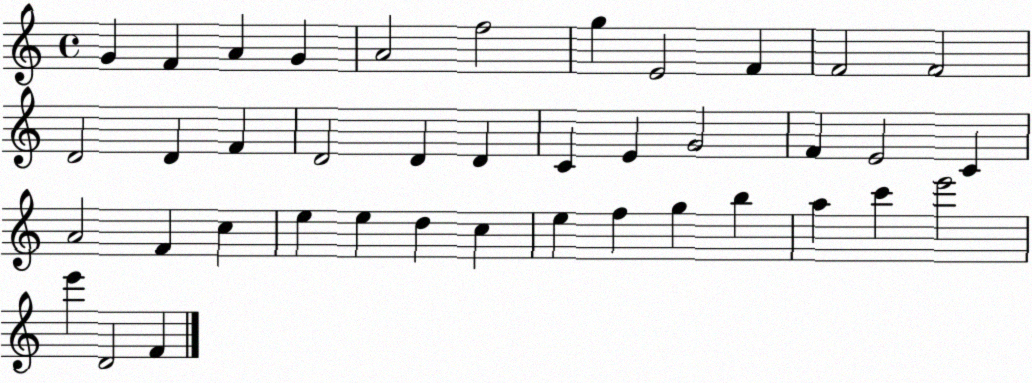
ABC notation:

X:1
T:
M:C
L:1/8
K:C
G2 F2 A2 G2 | A4 f4 | g2 E4 F2 | F4 F4 |
D4 D2 F2 | D4 D2 D2 | C2 E2 G4 | F2 E4 C2 |
A4 F2 c2 | e2 e2 d2 c2 | e2 f2 g2 b2 | a2 c'2 e'4 |
e'2 D4 F2 |]